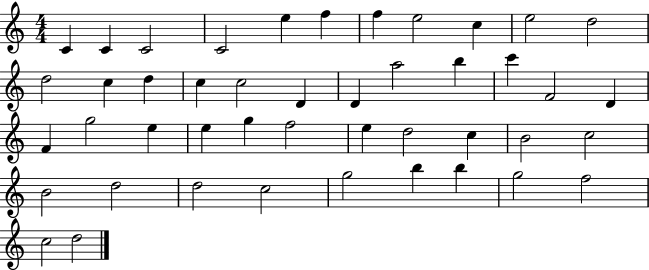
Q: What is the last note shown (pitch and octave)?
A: D5